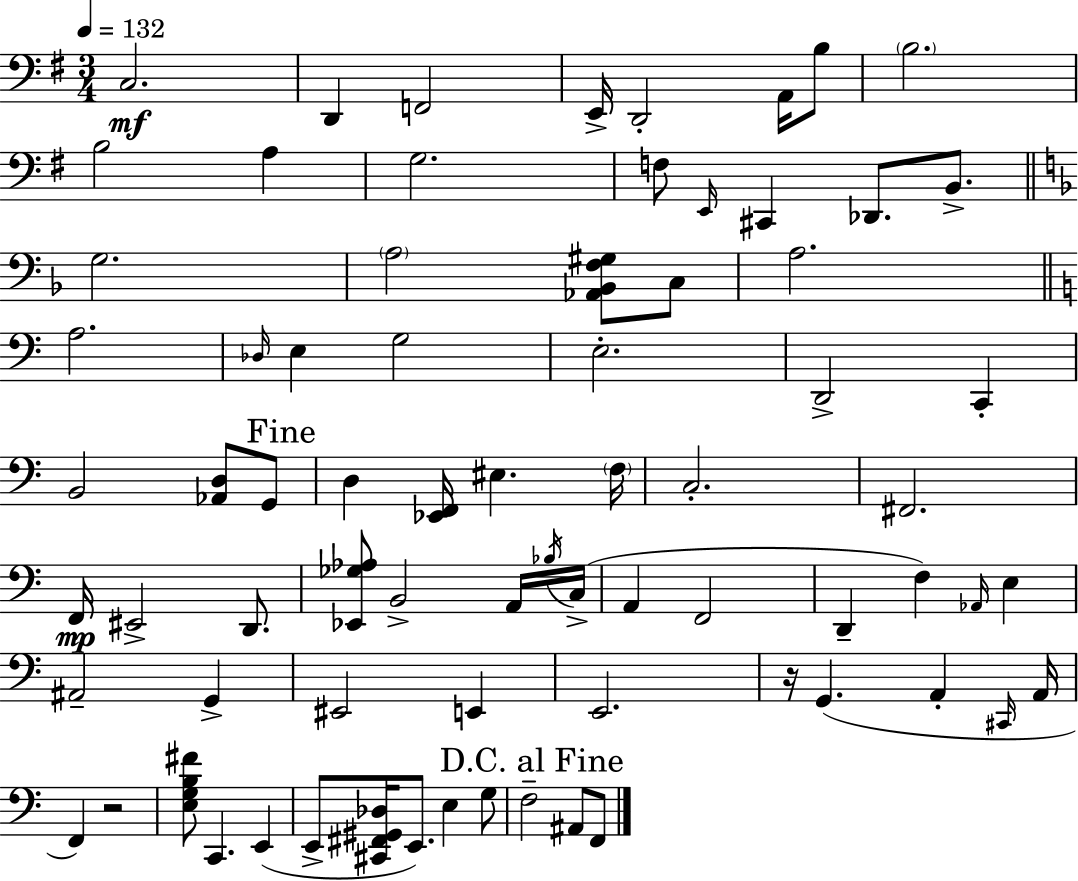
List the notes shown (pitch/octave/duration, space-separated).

C3/h. D2/q F2/h E2/s D2/h A2/s B3/e B3/h. B3/h A3/q G3/h. F3/e {E2/s} C#2/q Db2/e. B2/e. G3/h. A3/h [Ab2,Bb2,F3,G#3]/e C3/e A3/h. A3/h. {Db3/s} E3/q G3/h E3/h. D2/h C2/q B2/h [Ab2,D3]/e G2/e D3/q [Eb2,F2]/s E#3/q. F3/s C3/h. F#2/h. F2/s E#2/h D2/e. [Eb2,Gb3,Ab3]/e B2/h A2/s {Bb3/s} C3/s A2/q F2/h D2/q F3/q {Ab2/s} E3/q A#2/h G2/q E#2/h E2/q E2/h. R/s G2/q. A2/q {C#2/s} A2/s F2/q R/h [E3,G3,B3,F#4]/e C2/q. E2/q E2/e [C#2,F#2,G#2,Db3]/s E2/e. E3/q G3/e F3/h A#2/e F2/e